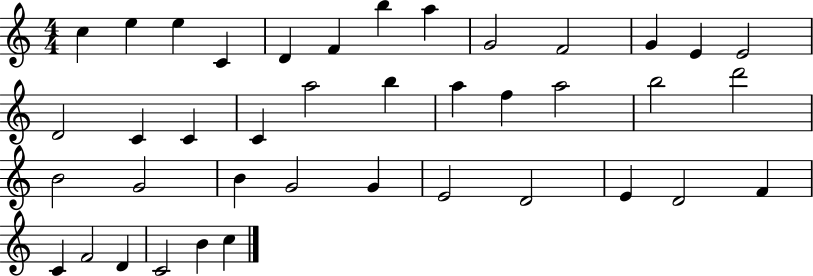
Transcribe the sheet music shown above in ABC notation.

X:1
T:
M:4/4
L:1/8
K:C
c2 e2 e2 C2 | D2 F2 b2 a2 | G4 F4 | G2 E2 E4 |
D4 C2 C2 | C2 a4 b2 | a2 f2 a4 | b4 d'4 |
B4 G4 | B2 G4 G2 | E4 D4 | E2 D4 F2 |
C2 F4 D2 | C4 B2 c2 |]